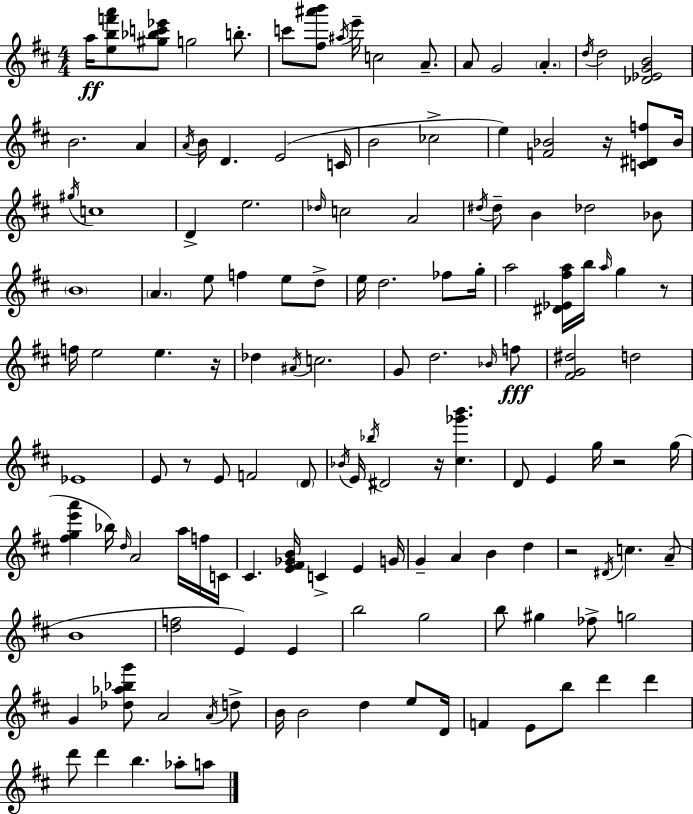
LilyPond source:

{
  \clef treble
  \numericTimeSignature
  \time 4/4
  \key d \major
  a''16\ff <e'' b'' f''' a'''>8 <gis'' bes'' c''' ees'''>8 g''2 b''8.-. | c'''8 <fis'' ais''' b'''>8 \acciaccatura { ais''16 } e'''16-- c''2 a'8.-- | a'8 g'2 \parenthesize a'4.-. | \acciaccatura { d''16 } d''2 <des' ees' g' b'>2 | \break b'2. a'4 | \acciaccatura { a'16 } b'16 d'4. e'2( c'16 | b'2 ces''2-> | e''4) <f' bes'>2 r16 <c' dis' f''>8 bes'16 | \break \acciaccatura { gis''16 } c''1 | d'4-> e''2. | \grace { des''16 } c''2 a'2 | \acciaccatura { dis''16 } dis''8-- b'4 des''2 bes'8 | \break \parenthesize b'1 | \parenthesize a'4. e''8 f''4 e''8 d''8-> | e''16 d''2. fes''8 g''16-. | a''2 <dis' ees' fis'' a''>16 b''16 \grace { a''16 } g''4 r8 | \break f''16 e''2 e''4. r16 | des''4 \acciaccatura { ais'16 } c''2. | g'8 d''2. \grace { bes'16 } f''8\fff | <fis' g' dis''>2 d''2 | \break ees'1 | e'8 r8 e'8 f'2 \parenthesize d'8 | \acciaccatura { bes'16 } e'16 \acciaccatura { bes''16 } dis'2 r16 <cis'' ges''' b'''>4. | d'8 e'4 g''16 r2 g''16( | \break <fis'' g'' e''' a'''>4 bes''16) \grace { d''16 } a'2 a''16 f''16 c'16 | cis'4. <e' fis' ges' b'>16 c'4-> e'4 g'16 | g'4-- a'4 b'4 d''4 | r2 \acciaccatura { dis'16 } c''4. a'8--( | \break b'1 | <d'' f''>2 e'4) e'4 | b''2 g''2 | b''8 gis''4 fes''8-> g''2 | \break g'4 <des'' aes'' bes'' g'''>8 a'2 \acciaccatura { a'16 } d''8-> | b'16 b'2 d''4 e''8 d'16 | f'4 e'8 b''8 d'''4 d'''4 | d'''8 d'''4 b''4. aes''8-. a''8 | \break \bar "|."
}